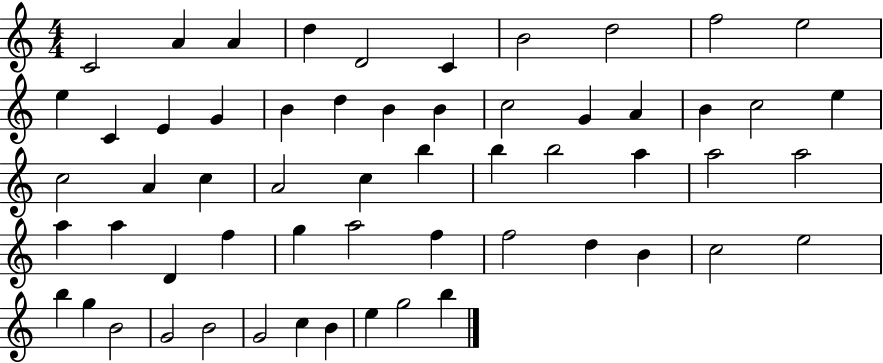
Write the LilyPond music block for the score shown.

{
  \clef treble
  \numericTimeSignature
  \time 4/4
  \key c \major
  c'2 a'4 a'4 | d''4 d'2 c'4 | b'2 d''2 | f''2 e''2 | \break e''4 c'4 e'4 g'4 | b'4 d''4 b'4 b'4 | c''2 g'4 a'4 | b'4 c''2 e''4 | \break c''2 a'4 c''4 | a'2 c''4 b''4 | b''4 b''2 a''4 | a''2 a''2 | \break a''4 a''4 d'4 f''4 | g''4 a''2 f''4 | f''2 d''4 b'4 | c''2 e''2 | \break b''4 g''4 b'2 | g'2 b'2 | g'2 c''4 b'4 | e''4 g''2 b''4 | \break \bar "|."
}